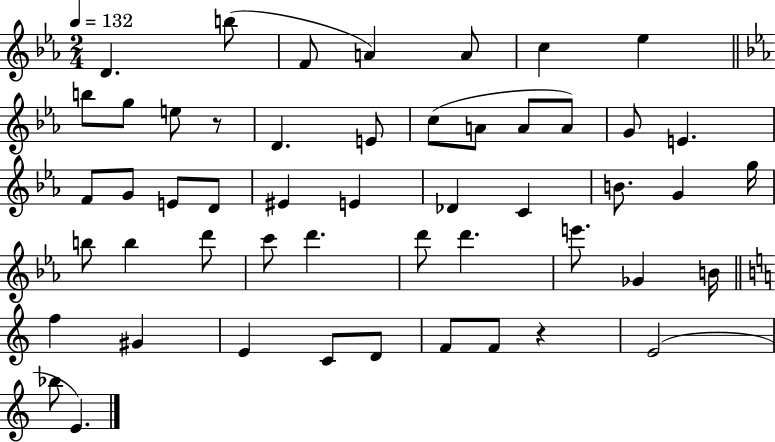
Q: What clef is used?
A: treble